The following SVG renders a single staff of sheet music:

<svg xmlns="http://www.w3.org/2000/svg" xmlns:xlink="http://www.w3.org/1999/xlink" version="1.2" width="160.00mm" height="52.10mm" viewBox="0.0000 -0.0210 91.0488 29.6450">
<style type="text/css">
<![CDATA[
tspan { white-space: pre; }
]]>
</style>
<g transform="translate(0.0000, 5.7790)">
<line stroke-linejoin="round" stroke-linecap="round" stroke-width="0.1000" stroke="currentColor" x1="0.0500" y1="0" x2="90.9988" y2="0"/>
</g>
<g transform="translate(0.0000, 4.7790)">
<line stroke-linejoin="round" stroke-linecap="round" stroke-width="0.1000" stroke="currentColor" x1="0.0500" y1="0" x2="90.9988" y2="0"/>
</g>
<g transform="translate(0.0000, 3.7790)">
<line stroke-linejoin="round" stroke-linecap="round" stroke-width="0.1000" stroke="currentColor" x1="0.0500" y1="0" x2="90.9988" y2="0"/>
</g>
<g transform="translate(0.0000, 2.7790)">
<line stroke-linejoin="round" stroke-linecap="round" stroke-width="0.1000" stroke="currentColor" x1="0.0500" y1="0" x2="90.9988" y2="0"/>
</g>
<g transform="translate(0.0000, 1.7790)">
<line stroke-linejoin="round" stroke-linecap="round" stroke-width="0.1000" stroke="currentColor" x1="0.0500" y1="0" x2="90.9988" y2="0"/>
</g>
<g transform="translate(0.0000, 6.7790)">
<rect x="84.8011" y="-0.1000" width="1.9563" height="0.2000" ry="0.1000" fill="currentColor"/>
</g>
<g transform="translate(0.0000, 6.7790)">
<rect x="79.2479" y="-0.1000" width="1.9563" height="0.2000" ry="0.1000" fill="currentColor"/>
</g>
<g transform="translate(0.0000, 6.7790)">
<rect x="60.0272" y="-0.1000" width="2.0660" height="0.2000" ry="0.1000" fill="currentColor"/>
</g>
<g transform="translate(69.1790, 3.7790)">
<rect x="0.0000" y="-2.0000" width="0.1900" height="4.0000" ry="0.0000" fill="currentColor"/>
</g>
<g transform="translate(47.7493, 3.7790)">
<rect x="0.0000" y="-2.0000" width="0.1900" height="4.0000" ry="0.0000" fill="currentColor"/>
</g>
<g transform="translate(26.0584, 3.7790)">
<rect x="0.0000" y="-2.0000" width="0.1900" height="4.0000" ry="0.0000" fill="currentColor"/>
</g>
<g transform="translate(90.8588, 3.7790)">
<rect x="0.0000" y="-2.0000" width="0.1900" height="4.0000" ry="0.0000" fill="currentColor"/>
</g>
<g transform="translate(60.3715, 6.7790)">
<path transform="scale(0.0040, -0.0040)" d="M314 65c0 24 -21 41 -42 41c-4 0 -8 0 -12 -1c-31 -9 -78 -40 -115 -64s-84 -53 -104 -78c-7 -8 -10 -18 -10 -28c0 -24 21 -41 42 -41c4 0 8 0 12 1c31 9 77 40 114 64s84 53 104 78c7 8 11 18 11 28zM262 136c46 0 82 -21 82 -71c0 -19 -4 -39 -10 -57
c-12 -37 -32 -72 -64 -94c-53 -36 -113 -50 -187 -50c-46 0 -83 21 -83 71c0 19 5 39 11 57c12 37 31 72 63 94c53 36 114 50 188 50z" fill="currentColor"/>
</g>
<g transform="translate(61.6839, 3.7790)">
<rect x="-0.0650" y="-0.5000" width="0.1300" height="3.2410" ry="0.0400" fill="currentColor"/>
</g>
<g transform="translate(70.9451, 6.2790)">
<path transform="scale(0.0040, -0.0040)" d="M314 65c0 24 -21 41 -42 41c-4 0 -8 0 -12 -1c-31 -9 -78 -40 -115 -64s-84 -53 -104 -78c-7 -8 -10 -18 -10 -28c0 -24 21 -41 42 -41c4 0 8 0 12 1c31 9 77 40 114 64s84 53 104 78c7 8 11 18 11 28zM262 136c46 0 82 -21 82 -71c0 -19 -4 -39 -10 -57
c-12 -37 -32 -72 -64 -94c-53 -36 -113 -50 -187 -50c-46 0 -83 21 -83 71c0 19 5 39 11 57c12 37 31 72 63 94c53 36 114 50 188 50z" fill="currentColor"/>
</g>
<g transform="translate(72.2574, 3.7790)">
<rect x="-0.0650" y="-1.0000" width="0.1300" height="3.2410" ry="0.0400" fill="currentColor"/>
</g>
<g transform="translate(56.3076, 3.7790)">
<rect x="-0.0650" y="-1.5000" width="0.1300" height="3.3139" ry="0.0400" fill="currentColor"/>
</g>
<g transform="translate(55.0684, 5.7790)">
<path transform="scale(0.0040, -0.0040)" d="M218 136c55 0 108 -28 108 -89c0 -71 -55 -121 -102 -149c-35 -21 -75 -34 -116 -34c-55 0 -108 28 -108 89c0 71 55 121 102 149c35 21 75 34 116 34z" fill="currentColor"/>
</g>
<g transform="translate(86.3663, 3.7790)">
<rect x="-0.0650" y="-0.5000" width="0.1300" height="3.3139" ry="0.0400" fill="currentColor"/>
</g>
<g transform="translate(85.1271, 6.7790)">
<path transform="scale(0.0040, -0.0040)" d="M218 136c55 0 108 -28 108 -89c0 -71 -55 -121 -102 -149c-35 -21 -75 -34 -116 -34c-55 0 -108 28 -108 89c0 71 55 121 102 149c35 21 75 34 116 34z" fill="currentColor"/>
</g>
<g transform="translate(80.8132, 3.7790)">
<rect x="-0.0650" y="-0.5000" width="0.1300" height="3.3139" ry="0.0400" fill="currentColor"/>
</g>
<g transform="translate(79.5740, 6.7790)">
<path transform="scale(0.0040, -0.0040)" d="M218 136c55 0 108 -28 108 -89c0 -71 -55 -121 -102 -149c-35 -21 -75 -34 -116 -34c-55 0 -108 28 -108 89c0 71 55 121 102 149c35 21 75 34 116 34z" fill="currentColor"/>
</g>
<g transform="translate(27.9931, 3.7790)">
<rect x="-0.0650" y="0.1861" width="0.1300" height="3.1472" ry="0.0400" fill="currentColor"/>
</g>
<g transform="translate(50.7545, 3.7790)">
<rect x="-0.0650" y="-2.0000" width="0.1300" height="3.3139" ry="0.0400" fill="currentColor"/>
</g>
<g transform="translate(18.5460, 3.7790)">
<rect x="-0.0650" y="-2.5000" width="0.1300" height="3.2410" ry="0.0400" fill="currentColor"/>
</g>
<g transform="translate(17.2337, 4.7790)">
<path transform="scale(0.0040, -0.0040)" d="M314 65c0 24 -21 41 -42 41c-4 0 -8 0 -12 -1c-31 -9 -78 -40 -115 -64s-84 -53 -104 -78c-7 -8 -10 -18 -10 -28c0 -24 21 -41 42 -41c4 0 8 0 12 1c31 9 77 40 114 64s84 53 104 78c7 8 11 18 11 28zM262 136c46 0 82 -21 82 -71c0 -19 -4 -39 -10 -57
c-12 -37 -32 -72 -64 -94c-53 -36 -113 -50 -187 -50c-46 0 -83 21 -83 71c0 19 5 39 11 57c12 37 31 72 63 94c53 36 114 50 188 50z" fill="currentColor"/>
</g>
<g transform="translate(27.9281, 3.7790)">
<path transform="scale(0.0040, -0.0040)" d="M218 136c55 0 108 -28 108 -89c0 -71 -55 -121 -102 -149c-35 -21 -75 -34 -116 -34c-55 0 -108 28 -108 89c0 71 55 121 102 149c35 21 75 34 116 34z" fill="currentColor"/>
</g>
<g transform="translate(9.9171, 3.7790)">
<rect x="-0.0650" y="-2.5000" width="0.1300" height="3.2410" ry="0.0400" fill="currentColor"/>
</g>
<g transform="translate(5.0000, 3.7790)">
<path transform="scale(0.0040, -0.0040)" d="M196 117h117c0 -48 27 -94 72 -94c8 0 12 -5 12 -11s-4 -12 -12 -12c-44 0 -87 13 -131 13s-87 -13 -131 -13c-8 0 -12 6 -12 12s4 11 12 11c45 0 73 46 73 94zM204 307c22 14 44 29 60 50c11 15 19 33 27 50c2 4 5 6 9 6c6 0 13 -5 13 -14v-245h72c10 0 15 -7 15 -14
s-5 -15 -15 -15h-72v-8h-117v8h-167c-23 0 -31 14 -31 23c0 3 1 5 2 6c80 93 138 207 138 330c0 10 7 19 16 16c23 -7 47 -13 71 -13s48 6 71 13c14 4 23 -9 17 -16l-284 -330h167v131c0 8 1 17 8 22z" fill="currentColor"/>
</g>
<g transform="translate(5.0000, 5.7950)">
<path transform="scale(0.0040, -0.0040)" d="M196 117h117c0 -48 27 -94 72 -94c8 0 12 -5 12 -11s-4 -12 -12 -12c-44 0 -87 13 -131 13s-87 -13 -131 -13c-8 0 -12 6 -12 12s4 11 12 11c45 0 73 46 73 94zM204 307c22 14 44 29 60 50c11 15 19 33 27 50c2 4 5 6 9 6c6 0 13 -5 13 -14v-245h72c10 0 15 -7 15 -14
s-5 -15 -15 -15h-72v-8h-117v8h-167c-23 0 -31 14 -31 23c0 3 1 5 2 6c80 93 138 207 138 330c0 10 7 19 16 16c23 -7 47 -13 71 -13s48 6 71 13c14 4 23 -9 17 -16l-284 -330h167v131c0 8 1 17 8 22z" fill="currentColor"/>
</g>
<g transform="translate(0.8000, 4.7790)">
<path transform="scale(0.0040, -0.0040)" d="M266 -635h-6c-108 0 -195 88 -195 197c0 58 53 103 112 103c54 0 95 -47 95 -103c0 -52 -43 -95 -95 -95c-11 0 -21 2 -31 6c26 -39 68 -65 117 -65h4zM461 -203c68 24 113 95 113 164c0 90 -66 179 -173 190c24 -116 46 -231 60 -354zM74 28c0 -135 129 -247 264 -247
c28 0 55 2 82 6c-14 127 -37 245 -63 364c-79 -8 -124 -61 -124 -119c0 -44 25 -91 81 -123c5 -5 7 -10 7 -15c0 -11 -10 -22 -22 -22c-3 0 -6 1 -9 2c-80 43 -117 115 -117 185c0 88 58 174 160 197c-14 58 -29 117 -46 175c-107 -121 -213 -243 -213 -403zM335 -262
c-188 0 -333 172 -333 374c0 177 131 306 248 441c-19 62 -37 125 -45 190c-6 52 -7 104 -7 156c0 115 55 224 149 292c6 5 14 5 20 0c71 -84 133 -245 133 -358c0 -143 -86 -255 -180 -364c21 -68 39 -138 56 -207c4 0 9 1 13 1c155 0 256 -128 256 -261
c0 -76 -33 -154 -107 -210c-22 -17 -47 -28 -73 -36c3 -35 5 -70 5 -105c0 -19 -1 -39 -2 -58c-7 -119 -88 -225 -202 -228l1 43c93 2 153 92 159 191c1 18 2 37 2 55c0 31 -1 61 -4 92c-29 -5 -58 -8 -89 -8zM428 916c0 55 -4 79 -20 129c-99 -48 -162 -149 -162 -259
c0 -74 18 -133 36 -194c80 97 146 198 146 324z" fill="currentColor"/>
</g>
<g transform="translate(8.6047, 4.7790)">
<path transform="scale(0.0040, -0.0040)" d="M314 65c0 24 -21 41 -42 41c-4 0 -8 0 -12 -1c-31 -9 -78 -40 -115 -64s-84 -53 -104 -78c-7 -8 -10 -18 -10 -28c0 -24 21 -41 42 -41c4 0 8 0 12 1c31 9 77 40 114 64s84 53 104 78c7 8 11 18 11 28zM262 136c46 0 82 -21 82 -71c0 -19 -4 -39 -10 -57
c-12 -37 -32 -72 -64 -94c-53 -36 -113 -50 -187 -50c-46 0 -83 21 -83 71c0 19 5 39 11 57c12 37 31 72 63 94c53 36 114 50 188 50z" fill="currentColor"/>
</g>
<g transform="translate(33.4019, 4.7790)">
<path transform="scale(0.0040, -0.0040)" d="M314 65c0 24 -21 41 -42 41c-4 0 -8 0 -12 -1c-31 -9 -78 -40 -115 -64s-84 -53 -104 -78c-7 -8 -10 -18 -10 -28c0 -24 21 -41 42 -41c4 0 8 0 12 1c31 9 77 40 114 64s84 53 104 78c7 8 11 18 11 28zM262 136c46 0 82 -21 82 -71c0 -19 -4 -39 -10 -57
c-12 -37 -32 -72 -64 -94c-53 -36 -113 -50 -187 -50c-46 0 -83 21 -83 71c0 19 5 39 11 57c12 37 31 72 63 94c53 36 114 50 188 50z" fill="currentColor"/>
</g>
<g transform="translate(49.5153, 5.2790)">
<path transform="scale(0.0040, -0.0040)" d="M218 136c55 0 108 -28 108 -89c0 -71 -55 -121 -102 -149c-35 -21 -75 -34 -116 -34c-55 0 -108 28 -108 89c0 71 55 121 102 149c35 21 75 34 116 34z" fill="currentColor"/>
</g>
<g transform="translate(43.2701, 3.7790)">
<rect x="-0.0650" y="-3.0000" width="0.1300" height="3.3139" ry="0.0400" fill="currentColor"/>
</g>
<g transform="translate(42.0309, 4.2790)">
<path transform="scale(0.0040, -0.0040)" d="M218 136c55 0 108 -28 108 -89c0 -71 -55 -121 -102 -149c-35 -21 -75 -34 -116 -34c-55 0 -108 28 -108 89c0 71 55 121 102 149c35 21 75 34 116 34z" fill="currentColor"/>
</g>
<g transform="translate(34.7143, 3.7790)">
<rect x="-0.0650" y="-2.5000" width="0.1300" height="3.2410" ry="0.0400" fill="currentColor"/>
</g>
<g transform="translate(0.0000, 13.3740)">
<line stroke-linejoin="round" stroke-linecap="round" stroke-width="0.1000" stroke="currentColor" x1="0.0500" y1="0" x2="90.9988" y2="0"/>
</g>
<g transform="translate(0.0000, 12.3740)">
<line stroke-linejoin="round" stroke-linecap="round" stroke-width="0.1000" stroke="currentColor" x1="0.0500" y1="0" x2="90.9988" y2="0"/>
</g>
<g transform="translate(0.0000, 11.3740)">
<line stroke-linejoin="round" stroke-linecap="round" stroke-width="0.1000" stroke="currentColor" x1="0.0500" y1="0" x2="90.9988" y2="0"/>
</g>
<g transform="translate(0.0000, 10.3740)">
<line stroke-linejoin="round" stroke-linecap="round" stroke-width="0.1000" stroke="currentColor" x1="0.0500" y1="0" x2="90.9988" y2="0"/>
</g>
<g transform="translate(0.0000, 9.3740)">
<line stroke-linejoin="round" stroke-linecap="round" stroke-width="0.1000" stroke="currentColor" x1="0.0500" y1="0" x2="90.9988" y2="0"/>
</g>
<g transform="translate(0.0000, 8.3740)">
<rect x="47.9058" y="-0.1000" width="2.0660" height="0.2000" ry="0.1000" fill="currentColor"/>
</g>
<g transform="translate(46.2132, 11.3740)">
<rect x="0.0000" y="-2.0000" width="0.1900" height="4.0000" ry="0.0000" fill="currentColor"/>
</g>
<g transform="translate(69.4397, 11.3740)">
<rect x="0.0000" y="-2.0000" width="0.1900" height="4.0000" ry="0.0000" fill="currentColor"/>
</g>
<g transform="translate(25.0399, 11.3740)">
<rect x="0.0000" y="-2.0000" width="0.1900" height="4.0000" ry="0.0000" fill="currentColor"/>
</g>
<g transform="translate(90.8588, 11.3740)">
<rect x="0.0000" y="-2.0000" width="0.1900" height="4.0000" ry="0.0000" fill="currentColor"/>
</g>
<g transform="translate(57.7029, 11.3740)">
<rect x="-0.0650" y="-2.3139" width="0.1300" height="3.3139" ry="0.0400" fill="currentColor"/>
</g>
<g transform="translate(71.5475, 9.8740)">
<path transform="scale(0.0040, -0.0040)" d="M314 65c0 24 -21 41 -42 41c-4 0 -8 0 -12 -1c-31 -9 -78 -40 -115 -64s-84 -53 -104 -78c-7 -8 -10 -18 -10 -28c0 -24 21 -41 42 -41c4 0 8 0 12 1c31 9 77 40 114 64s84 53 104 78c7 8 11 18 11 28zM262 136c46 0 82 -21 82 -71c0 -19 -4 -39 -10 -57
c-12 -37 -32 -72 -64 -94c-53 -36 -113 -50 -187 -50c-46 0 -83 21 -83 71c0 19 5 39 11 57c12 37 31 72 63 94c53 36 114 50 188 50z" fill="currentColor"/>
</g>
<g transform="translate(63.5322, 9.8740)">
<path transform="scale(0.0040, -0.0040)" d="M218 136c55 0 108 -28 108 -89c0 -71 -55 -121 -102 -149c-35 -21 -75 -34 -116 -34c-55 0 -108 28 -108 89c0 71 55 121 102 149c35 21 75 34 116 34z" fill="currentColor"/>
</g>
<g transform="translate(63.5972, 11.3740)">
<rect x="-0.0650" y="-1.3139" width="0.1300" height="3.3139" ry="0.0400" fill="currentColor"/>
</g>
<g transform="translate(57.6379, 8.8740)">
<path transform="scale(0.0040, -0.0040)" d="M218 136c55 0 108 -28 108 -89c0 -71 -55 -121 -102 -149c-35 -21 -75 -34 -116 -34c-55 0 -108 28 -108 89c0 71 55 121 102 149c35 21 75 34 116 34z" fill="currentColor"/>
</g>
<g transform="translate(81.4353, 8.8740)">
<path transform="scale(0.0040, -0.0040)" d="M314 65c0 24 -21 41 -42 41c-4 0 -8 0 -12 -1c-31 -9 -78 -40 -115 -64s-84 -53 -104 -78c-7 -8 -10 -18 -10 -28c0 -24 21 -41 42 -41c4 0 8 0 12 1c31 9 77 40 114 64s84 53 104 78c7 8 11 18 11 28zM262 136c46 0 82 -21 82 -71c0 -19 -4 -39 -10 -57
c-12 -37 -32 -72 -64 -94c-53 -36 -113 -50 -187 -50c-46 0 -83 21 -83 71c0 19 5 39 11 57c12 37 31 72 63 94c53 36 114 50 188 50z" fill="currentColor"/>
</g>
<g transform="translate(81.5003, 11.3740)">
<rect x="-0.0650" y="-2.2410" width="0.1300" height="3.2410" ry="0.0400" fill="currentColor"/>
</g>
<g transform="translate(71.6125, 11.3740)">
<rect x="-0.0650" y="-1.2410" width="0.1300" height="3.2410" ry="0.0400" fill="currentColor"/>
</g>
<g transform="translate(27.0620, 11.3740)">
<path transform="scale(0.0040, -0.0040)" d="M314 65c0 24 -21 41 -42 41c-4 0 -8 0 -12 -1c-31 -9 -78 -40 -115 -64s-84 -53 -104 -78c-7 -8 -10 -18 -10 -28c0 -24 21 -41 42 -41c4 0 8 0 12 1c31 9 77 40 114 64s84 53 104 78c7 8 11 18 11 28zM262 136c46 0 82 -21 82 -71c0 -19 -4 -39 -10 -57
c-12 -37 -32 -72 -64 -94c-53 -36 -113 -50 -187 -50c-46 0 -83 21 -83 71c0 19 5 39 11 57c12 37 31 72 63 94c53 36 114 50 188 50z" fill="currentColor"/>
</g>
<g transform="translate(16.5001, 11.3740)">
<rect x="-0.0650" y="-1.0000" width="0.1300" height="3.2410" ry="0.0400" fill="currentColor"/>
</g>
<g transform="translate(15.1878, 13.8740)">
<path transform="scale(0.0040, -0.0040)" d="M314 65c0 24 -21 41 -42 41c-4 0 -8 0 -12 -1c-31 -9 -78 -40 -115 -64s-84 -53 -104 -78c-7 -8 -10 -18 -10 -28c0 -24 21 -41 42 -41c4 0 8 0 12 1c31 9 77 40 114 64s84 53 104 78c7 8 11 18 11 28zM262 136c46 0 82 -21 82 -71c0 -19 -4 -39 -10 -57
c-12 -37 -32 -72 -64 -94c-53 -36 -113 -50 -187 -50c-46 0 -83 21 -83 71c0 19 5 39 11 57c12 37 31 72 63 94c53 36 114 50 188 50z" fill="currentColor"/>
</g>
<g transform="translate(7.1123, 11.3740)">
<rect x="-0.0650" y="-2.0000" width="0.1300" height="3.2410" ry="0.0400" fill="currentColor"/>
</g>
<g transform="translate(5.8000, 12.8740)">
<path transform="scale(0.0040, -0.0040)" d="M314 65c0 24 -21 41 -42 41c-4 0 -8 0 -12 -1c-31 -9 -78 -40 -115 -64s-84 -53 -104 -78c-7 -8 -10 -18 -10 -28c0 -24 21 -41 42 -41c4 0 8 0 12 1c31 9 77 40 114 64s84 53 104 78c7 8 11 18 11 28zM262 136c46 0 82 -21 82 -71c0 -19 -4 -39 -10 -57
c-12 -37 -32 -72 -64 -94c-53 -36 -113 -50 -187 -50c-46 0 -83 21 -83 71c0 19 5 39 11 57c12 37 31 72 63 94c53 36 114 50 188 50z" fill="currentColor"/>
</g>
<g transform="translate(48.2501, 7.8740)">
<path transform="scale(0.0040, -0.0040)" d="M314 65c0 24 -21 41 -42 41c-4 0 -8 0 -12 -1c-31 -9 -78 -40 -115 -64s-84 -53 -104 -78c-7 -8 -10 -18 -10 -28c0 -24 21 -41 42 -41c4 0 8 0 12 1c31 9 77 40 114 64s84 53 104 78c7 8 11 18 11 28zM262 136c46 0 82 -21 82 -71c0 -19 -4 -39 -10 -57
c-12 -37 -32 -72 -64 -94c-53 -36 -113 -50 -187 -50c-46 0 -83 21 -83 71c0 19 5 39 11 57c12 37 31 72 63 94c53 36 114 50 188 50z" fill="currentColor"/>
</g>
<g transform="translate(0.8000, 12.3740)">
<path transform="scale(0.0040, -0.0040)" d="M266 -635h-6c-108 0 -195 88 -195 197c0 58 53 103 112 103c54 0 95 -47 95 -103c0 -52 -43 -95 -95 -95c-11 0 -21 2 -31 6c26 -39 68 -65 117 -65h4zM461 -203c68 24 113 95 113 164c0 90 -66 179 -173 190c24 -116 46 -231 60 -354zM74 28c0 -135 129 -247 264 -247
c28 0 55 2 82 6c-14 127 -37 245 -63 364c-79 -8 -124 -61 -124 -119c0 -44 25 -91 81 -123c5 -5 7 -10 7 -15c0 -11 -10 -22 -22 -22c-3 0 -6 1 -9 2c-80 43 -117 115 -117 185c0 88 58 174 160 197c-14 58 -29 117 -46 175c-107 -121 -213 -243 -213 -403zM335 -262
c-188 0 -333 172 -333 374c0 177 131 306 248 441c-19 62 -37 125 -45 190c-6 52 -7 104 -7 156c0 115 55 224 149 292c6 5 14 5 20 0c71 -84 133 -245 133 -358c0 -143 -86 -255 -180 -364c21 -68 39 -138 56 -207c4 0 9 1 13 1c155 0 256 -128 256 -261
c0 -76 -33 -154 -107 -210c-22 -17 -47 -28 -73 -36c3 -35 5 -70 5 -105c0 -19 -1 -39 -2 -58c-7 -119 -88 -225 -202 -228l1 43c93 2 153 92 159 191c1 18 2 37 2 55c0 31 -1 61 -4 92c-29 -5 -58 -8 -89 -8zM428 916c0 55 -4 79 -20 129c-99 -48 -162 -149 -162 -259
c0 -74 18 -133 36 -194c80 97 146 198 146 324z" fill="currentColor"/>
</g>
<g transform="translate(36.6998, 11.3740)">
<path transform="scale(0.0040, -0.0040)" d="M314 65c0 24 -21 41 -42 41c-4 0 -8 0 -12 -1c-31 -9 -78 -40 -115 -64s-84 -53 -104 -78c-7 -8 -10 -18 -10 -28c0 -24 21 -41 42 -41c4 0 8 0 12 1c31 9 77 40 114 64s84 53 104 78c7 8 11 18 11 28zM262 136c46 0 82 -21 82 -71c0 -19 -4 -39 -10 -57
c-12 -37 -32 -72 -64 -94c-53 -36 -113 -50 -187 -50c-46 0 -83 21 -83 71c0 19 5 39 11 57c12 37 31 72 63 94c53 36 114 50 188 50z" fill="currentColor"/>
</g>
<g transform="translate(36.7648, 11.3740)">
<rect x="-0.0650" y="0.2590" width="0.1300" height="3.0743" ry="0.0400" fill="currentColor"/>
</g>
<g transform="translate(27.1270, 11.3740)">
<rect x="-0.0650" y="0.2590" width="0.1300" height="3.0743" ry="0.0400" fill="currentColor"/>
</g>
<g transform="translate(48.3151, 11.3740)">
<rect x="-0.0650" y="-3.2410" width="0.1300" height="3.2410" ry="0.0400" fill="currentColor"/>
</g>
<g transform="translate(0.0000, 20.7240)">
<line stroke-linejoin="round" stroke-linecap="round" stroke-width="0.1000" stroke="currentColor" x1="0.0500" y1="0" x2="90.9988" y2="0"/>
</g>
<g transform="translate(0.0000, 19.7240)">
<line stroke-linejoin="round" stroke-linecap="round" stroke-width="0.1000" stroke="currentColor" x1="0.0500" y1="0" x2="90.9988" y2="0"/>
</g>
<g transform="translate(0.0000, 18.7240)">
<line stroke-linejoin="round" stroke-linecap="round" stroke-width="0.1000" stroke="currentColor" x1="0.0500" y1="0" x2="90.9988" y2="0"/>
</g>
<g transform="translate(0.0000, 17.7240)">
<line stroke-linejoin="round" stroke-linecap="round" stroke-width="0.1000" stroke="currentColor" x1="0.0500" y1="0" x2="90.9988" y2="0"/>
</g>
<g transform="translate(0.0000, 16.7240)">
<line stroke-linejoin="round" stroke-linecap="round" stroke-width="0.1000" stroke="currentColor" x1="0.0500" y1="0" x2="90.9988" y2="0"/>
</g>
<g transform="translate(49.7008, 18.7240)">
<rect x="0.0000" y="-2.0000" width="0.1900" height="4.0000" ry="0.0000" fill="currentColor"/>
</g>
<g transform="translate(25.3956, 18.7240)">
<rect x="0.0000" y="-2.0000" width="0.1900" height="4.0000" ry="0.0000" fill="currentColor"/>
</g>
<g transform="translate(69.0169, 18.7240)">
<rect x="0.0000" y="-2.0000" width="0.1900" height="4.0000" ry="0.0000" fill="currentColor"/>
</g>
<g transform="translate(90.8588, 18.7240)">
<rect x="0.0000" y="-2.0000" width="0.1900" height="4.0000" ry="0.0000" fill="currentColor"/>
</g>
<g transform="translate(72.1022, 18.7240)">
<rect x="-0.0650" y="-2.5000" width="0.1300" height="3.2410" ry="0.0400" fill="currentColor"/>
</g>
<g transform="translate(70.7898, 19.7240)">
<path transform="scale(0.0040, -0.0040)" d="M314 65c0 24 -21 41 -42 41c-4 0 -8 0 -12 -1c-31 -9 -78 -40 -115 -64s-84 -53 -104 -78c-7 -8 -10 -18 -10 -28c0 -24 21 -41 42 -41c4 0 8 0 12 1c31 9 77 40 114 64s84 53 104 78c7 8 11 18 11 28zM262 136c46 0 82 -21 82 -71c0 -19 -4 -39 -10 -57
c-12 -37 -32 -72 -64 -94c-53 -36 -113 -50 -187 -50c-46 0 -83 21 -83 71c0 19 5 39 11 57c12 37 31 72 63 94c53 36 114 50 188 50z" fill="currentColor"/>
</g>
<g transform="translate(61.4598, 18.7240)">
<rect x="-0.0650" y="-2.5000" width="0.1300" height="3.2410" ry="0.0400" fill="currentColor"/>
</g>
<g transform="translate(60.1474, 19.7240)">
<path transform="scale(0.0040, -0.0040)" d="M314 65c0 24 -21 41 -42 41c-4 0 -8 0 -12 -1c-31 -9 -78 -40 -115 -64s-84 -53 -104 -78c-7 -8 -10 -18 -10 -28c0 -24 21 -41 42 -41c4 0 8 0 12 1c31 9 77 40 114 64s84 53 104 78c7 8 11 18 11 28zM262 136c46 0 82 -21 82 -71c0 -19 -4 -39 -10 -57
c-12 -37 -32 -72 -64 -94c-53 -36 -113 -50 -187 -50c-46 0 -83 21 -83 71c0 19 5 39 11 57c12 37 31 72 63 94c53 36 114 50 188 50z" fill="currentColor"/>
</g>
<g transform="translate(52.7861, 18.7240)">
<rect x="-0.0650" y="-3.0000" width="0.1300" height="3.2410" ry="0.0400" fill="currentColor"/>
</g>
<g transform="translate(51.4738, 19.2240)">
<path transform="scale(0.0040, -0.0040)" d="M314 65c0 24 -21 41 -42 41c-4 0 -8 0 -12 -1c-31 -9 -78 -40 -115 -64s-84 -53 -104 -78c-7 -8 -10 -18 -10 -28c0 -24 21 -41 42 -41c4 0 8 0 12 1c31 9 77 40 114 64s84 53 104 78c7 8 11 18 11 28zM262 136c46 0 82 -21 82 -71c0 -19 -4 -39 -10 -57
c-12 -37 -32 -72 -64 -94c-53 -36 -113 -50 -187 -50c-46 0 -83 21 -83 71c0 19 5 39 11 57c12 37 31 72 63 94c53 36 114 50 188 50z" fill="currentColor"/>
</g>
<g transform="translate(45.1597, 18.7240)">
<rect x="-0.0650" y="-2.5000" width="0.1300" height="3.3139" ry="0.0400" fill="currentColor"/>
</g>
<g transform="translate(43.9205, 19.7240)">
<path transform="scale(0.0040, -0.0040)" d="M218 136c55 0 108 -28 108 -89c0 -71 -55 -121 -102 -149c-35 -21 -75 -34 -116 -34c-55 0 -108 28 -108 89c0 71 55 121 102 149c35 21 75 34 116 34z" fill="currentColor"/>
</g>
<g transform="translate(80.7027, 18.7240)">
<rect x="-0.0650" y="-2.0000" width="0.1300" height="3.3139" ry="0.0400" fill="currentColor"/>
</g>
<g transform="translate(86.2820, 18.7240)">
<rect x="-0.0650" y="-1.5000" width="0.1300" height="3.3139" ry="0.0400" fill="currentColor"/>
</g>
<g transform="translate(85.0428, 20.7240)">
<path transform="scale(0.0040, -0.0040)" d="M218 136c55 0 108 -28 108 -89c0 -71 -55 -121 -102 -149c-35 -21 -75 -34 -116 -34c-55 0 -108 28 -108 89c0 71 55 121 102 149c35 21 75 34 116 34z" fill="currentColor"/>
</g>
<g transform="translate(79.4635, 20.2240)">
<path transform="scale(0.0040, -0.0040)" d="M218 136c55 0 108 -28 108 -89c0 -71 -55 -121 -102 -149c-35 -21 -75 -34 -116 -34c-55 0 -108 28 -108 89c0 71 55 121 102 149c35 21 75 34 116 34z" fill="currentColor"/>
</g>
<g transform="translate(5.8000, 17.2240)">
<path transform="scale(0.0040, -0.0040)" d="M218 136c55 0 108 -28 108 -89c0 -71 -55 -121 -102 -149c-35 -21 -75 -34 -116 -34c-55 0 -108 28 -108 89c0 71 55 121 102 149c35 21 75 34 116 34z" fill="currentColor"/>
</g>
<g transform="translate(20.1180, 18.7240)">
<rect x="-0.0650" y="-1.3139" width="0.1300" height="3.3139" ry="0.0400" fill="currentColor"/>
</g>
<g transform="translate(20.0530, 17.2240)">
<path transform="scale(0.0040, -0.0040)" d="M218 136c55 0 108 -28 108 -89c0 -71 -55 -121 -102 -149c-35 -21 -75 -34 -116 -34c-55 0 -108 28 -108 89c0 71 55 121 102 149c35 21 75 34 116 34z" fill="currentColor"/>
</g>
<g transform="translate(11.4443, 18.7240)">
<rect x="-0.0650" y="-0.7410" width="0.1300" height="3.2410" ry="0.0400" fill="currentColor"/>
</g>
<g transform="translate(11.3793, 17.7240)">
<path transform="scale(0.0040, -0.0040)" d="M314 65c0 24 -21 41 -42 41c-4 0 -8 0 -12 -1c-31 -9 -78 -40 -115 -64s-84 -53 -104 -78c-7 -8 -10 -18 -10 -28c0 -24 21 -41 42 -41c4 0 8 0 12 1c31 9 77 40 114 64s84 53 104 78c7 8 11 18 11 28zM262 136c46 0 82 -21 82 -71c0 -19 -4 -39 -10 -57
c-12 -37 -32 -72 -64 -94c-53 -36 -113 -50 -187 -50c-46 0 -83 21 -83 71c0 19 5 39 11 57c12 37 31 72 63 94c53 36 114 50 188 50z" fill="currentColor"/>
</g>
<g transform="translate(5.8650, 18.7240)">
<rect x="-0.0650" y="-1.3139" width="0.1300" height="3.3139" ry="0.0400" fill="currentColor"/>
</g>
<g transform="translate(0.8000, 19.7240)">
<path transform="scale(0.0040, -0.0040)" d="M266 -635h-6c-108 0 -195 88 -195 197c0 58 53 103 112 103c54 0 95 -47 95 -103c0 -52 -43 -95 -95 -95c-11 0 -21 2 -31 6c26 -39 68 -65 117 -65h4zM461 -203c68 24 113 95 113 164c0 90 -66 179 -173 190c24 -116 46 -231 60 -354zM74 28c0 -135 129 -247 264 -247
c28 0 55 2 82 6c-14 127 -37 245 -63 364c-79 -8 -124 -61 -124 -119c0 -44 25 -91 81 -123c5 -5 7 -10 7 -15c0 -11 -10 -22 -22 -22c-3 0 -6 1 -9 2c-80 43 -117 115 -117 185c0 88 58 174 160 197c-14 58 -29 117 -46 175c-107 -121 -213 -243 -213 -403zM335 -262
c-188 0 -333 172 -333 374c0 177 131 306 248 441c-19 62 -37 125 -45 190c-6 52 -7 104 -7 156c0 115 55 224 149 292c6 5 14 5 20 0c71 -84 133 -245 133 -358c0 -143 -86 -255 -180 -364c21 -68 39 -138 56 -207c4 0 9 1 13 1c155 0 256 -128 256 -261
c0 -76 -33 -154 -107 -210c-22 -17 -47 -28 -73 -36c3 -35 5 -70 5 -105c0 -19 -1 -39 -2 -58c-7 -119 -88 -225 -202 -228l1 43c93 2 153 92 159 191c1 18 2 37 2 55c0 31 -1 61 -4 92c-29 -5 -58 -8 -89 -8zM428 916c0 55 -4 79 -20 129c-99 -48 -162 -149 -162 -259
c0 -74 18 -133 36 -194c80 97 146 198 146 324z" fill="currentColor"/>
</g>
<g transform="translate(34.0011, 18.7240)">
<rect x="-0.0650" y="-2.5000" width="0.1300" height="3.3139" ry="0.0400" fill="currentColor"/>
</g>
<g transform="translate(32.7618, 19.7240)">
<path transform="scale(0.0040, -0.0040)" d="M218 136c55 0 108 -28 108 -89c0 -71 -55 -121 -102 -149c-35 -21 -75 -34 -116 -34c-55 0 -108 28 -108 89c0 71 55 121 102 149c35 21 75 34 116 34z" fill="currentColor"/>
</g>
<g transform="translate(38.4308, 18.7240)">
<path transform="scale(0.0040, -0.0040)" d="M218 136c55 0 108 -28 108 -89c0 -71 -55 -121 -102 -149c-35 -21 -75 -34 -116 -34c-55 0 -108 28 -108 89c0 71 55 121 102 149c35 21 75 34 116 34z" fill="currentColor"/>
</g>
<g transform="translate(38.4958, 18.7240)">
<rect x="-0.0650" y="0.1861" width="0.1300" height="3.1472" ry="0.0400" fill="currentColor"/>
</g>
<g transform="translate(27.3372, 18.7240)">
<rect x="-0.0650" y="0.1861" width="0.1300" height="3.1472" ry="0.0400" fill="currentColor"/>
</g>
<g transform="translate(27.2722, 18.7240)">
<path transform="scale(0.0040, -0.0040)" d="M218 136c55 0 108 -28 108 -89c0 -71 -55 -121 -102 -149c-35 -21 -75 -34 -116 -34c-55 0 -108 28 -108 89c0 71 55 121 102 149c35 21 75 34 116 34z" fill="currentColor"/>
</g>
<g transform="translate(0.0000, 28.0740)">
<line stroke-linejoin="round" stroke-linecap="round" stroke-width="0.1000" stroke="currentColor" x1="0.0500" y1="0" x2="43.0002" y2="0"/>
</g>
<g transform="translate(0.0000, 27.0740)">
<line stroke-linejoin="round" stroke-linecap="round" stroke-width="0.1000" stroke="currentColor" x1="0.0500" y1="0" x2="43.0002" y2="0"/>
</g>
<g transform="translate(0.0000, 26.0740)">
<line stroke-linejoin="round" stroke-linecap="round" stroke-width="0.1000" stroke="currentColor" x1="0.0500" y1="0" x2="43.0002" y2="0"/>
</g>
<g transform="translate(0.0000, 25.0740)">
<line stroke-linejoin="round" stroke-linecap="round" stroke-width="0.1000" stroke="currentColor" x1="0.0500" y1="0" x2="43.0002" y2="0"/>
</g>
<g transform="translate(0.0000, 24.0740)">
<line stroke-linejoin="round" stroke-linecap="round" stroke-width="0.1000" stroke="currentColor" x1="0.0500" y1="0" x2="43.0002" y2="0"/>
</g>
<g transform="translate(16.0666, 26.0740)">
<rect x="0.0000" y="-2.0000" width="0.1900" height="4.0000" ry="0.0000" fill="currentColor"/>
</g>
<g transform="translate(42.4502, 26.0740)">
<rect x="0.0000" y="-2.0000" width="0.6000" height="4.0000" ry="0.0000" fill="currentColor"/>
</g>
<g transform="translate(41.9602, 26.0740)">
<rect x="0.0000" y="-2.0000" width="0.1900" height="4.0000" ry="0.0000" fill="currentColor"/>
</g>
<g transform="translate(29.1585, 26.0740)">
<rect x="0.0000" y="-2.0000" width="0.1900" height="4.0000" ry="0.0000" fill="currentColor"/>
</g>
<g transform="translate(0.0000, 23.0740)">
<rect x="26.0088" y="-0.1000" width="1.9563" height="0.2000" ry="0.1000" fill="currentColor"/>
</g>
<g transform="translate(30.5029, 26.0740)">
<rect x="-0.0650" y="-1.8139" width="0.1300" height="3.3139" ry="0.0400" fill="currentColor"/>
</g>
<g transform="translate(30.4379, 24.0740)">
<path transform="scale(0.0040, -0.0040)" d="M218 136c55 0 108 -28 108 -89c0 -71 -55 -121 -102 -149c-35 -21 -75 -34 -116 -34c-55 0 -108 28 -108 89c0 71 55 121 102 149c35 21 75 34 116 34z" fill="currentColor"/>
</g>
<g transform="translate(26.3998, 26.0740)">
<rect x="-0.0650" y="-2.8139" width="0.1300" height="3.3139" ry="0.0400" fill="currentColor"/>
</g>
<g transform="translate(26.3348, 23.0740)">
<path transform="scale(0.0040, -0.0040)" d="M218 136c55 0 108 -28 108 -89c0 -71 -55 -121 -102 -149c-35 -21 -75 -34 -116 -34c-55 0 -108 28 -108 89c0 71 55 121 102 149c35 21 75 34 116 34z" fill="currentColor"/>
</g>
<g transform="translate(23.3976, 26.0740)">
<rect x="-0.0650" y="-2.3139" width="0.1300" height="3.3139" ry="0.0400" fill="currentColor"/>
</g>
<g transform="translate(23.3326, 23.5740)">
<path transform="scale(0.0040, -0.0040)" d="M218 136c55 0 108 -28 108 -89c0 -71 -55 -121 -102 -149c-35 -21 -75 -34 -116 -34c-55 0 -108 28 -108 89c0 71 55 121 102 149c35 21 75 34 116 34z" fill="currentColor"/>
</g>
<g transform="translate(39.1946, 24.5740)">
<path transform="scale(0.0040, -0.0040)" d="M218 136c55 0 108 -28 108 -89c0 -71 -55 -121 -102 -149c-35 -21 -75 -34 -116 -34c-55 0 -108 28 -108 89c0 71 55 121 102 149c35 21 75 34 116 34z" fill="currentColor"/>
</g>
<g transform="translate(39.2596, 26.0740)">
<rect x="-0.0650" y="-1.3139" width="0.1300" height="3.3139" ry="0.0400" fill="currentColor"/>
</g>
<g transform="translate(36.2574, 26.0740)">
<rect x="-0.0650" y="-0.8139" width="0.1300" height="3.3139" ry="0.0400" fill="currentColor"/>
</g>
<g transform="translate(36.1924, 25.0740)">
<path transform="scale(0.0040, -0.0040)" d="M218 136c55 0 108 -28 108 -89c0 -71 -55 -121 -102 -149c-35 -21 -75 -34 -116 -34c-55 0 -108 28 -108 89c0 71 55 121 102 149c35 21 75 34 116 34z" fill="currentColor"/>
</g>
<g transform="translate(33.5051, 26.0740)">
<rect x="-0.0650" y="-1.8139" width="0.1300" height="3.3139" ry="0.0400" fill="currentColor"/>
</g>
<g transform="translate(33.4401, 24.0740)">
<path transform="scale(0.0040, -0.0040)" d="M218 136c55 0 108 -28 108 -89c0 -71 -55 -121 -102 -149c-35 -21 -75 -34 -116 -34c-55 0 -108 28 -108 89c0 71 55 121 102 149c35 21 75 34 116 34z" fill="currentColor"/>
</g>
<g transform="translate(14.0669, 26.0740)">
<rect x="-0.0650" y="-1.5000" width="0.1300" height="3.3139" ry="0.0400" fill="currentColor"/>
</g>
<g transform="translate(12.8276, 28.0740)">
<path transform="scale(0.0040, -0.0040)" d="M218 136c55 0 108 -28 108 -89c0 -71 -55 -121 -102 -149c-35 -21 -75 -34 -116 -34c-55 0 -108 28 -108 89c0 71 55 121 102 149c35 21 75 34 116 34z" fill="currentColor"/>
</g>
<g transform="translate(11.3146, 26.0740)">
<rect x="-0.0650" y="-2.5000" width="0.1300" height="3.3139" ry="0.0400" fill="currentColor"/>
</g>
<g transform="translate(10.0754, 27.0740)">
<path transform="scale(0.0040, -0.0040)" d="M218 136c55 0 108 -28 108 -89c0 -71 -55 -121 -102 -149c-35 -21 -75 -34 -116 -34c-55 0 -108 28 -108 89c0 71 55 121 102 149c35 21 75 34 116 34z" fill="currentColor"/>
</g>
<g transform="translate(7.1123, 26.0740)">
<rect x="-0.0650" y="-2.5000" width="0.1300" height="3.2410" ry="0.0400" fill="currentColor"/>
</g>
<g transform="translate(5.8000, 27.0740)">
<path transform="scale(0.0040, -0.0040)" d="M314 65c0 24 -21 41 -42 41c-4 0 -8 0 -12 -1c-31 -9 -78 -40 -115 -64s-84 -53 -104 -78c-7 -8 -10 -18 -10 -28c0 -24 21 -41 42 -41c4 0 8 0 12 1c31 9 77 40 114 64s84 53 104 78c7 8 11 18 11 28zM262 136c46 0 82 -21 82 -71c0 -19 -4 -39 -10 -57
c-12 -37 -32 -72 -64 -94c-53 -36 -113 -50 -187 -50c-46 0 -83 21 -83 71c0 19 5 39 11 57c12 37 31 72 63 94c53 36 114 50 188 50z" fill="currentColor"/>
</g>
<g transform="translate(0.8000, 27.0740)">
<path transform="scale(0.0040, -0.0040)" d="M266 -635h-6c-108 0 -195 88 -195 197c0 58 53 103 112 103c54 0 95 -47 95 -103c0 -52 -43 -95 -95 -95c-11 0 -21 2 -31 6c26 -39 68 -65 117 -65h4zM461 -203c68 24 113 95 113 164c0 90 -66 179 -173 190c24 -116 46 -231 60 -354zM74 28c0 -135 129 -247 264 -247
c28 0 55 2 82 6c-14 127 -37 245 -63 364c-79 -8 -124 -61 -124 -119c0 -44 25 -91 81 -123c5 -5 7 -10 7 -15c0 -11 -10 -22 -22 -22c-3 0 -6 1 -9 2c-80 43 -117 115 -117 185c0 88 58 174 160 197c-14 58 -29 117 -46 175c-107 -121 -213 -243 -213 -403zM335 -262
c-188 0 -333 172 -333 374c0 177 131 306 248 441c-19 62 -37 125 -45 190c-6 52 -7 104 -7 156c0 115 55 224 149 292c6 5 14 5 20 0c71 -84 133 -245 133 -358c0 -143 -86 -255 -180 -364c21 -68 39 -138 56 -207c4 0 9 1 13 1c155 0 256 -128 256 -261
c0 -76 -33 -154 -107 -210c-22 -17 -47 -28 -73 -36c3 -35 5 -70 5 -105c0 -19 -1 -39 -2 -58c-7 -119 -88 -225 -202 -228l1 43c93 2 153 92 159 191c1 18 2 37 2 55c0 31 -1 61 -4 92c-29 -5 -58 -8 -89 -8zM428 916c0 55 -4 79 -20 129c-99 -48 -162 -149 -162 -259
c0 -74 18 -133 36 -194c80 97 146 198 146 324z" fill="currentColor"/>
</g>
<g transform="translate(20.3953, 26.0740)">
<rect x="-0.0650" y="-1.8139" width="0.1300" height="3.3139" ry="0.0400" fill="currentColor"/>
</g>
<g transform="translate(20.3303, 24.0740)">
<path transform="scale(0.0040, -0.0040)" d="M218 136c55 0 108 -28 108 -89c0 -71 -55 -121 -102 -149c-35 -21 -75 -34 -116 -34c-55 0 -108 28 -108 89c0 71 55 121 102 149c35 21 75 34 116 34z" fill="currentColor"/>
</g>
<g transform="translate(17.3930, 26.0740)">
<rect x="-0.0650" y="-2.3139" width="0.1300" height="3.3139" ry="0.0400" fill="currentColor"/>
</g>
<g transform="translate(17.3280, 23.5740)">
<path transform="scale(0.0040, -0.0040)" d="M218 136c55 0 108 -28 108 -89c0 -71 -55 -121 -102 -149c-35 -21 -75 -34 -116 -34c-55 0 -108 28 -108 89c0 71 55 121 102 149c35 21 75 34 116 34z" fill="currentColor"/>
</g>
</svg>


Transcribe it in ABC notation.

X:1
T:
M:4/4
L:1/8
K:C
G4 G4 | B2 G4 A2 | F2 E2 C4 | D4 C2 C2 |
F4 D4 | B4 B4 | b4 g2 e2 | e4 g4 |
e2 d4 e2 | B2 G2 B2 G2 | A4 G4 | G4 F2 E2 |
G4 G2 E2 | g2 f2 g2 a2 | f2 f2 d2 e2 |]